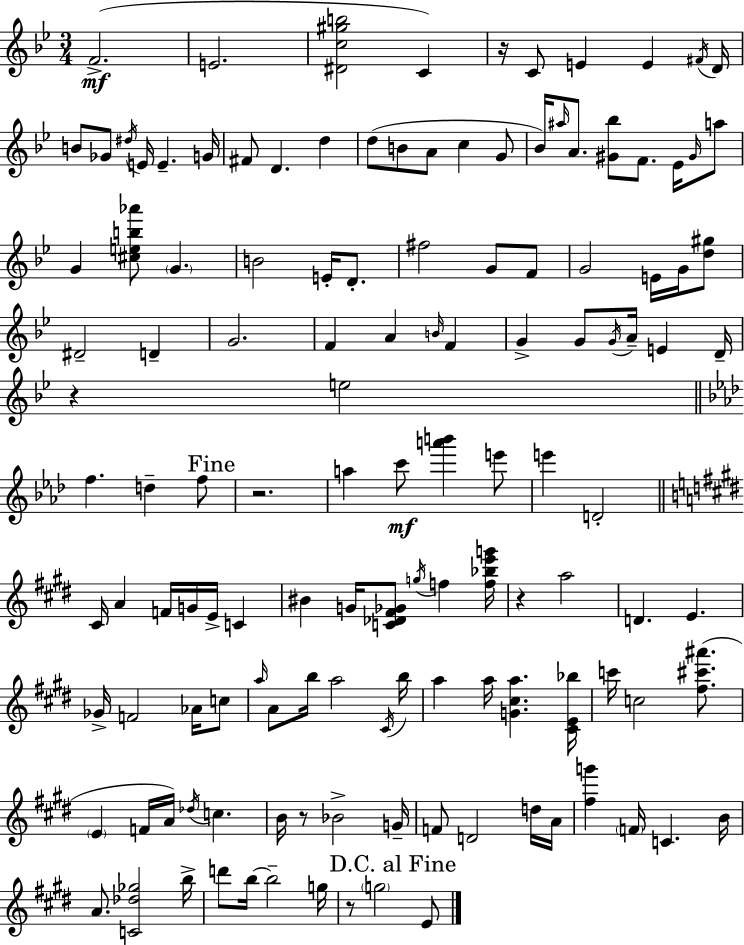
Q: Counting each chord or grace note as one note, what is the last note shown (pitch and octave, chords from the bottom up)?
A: E4